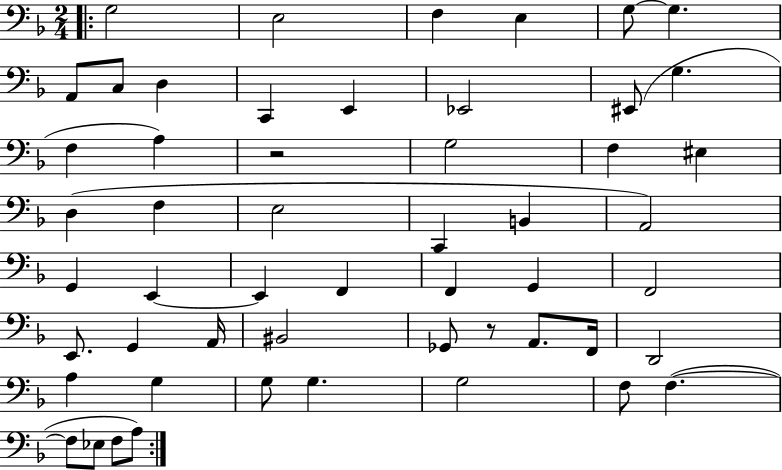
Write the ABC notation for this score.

X:1
T:
M:2/4
L:1/8
K:F clef=bass
|: G,4 | E,4 | F,2 E,2 | G,- G,3 |
A,, C, D,2 | C,,2 E,,2 | _E,,4 | (^E,, G,3 |
F,2 A,2) | z4 | G,4 | F,2 ^E,2 |
(D,2 F,2 | E,4 | C,,2 =B,,2 | A,,4) |
G,,2 E,,2- | E,,2 F,,2 | F,,2 G,,2 | F,,4 |
E,,3/2 G,,2 A,,/2 | ^B,,4 | _G,, z A,,3/2 F,,/2 | D,,4 |
A,2 G,2 | G, G,3 | G,4 | F, (F,3- |
F, _E, F, A,) :|